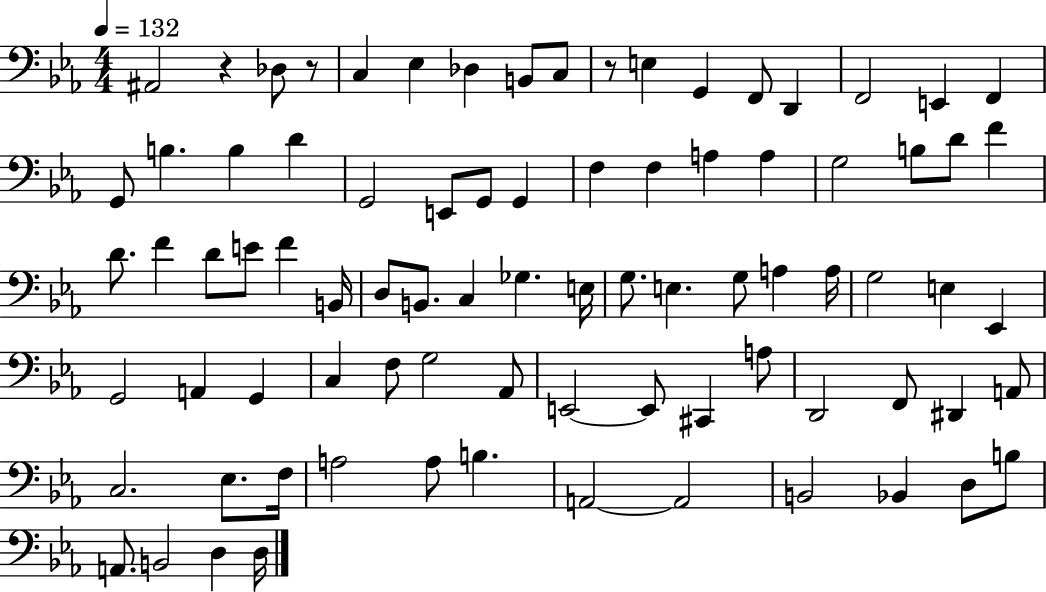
X:1
T:
M:4/4
L:1/8
Q:1/4=132
K:Eb clef=bass
^A,,4 z2 _D, z | C,2 E,2 _D,2 =B,, C, | z =E,2 G,,2 F,, D,,2 | F,,4 =E,,2 F,,2 |
G,, =B,3 =B,2 D2 | G,,4 =E,, G,, G,,2 | F,2 F,2 =A,2 =A,2 | G,4 =B, D F2 |
D3/2 F2 D =E F2 =B,,/2 | D, =B,,3/2 C,2 _G,3 =E,/2 | G,3/2 =E,3 G, =A,2 =A,/2 | G,4 =E,2 _E,,2 |
G,,4 =A,,2 G,,2 | C,2 F, G,4 A,, | =E,,4- =E,, ^C,,2 =A, | D,,4 F,, ^D,,2 =A,, |
C,6 E,3/2 F,/2 | =A,4 =A, =B,3 | =A,,4- =A,,4 | =B,,4 _B,,2 D, =B, |
=A,,3/2 =B,,4 D,2 D,/2 |]